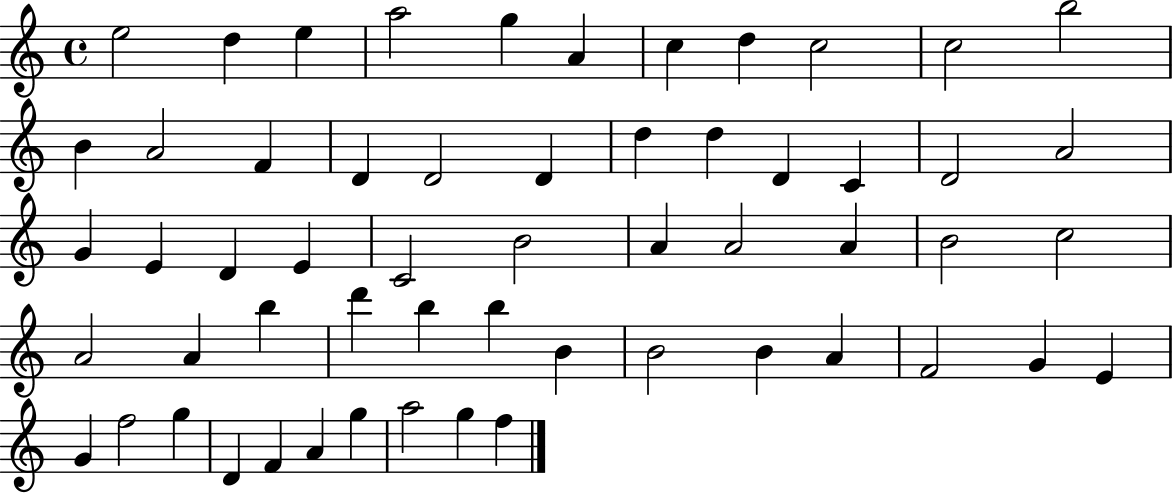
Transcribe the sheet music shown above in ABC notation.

X:1
T:
M:C
L:1/8
K:C
e4 d2 e2 | a4 g2 A2 | c2 d2 c4 | c4 b4 |
B2 A4 F2 | D2 D4 D2 | d2 d2 D2 C2 | D4 A4 |
G2 E2 D2 E2 | C4 B4 | A2 A4 A2 | B4 c4 |
A4 A2 b2 | d'2 b2 b2 B2 | B4 B2 A2 | F4 G2 E2 |
G2 f4 g2 | D2 F2 A2 g2 | a4 g2 f2 |]